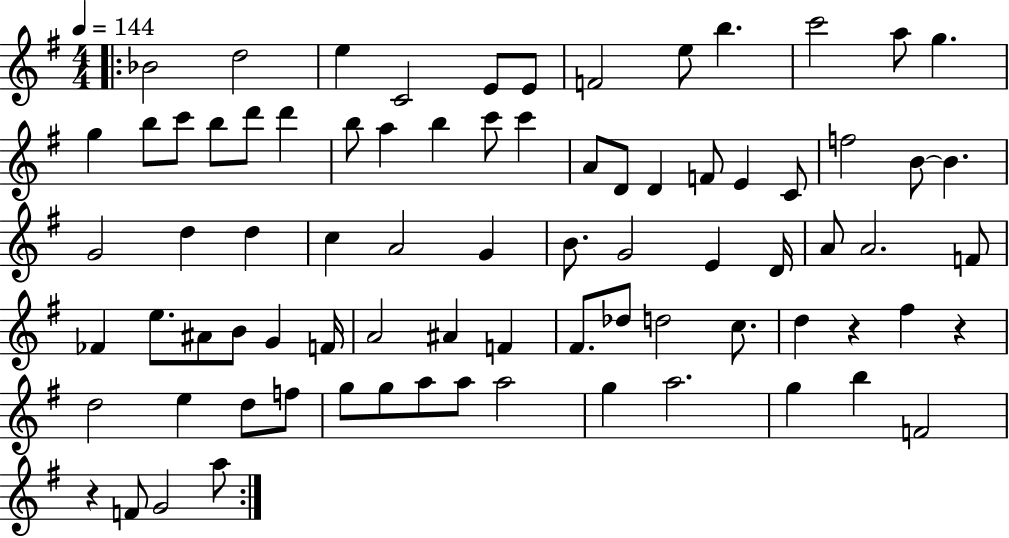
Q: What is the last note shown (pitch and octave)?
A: A5